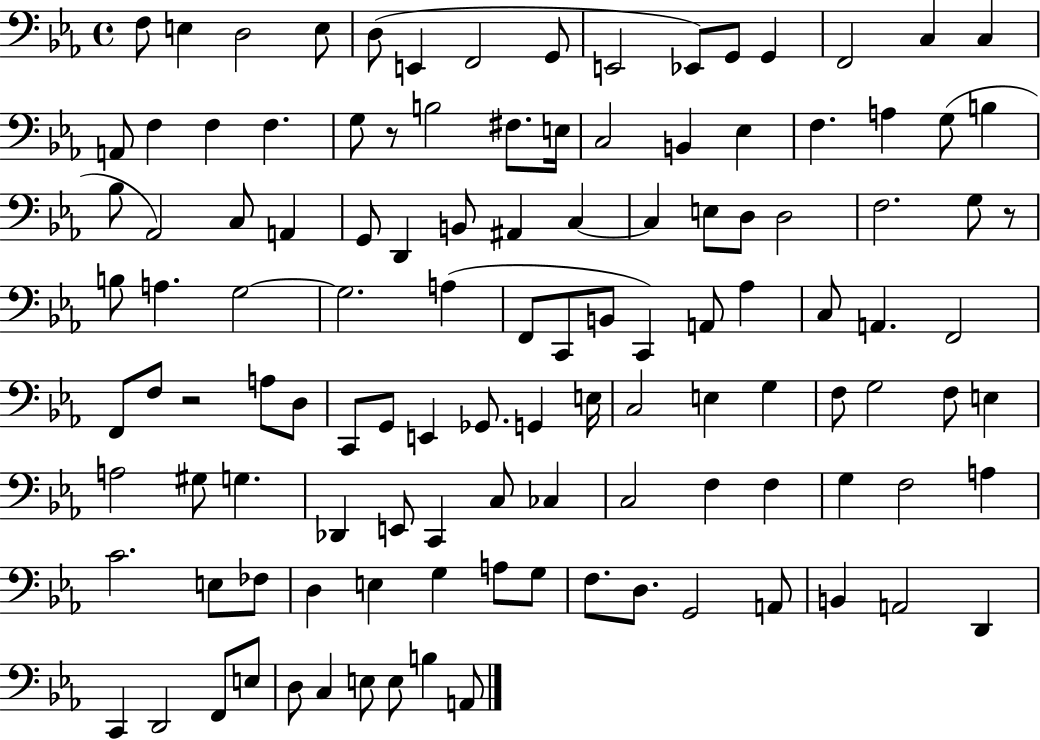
{
  \clef bass
  \time 4/4
  \defaultTimeSignature
  \key ees \major
  f8 e4 d2 e8 | d8( e,4 f,2 g,8 | e,2 ees,8) g,8 g,4 | f,2 c4 c4 | \break a,8 f4 f4 f4. | g8 r8 b2 fis8. e16 | c2 b,4 ees4 | f4. a4 g8( b4 | \break bes8 aes,2) c8 a,4 | g,8 d,4 b,8 ais,4 c4~ | c4 e8 d8 d2 | f2. g8 r8 | \break b8 a4. g2~ | g2. a4( | f,8 c,8 b,8 c,4) a,8 aes4 | c8 a,4. f,2 | \break f,8 f8 r2 a8 d8 | c,8 g,8 e,4 ges,8. g,4 e16 | c2 e4 g4 | f8 g2 f8 e4 | \break a2 gis8 g4. | des,4 e,8 c,4 c8 ces4 | c2 f4 f4 | g4 f2 a4 | \break c'2. e8 fes8 | d4 e4 g4 a8 g8 | f8. d8. g,2 a,8 | b,4 a,2 d,4 | \break c,4 d,2 f,8 e8 | d8 c4 e8 e8 b4 a,8 | \bar "|."
}